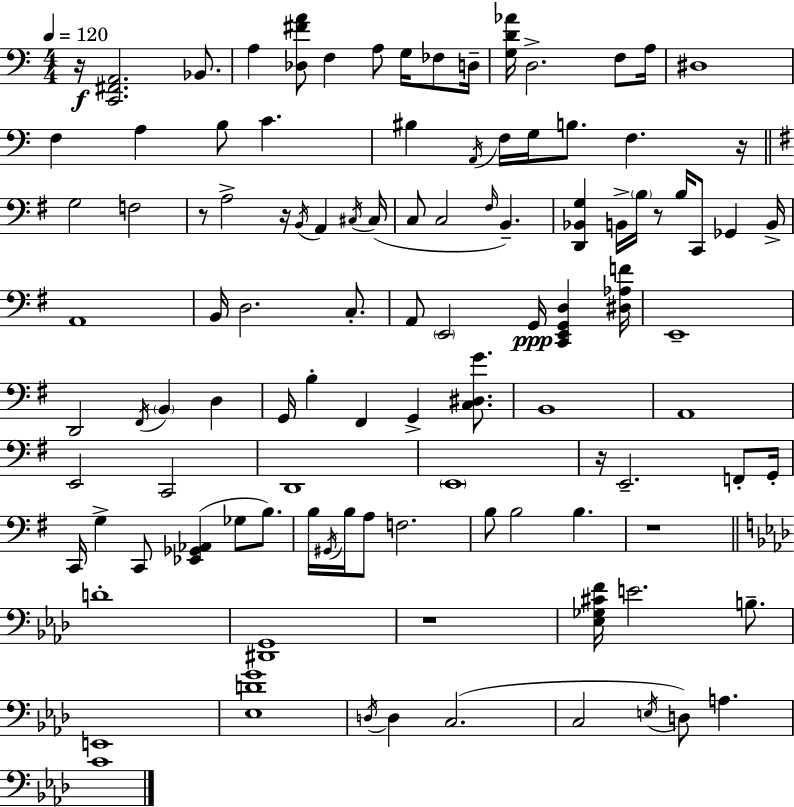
R/s [C2,F#2,A2]/h. Bb2/e. A3/q [Db3,F#4,A4]/e F3/q A3/e G3/s Fb3/e D3/s [G3,D4,Ab4]/s D3/h. F3/e A3/s D#3/w F3/q A3/q B3/e C4/q. B#3/q {A2/s} F3/s G3/s B3/e. F3/q. R/s G3/h F3/h R/e A3/h R/s {B2/s} A2/q {C#3/s} C#3/s C3/e C3/h {F#3/s} B2/q. [D2,Bb2,G3]/q B2/s B3/s R/e B3/s C2/e Gb2/q B2/s A2/w B2/s D3/h. C3/e. A2/e E2/h G2/s [C2,E2,G2,D3]/q [D#3,Ab3,F4]/s E2/w D2/h {F#2/s} B2/q D3/q G2/s B3/q F#2/q G2/q [C3,D#3,G4]/e. B2/w A2/w E2/h C2/h D2/w E2/w R/s E2/h. F2/e G2/s C2/s G3/q C2/e [Eb2,Gb2,Ab2]/q Gb3/e B3/e. B3/s {G#2/s} B3/s A3/e F3/h. B3/e B3/h B3/q. R/w D4/w [D#2,G2]/w R/w [Eb3,Gb3,C#4,F4]/s E4/h. B3/e. E2/w [Eb3,D4,G4]/w {D3/s} D3/q C3/h. C3/h {E3/s} D3/e A3/q. C4/w